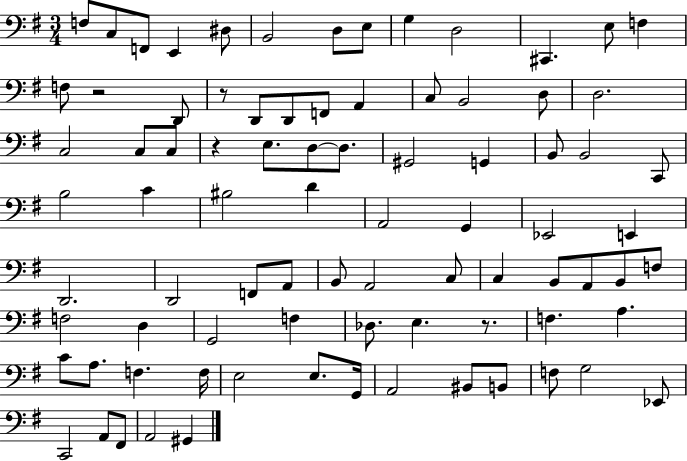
F3/e C3/e F2/e E2/q D#3/e B2/h D3/e E3/e G3/q D3/h C#2/q. E3/e F3/q F3/e R/h D2/e R/e D2/e D2/e F2/e A2/q C3/e B2/h D3/e D3/h. C3/h C3/e C3/e R/q E3/e. D3/e D3/e. G#2/h G2/q B2/e B2/h C2/e B3/h C4/q B#3/h D4/q A2/h G2/q Eb2/h E2/q D2/h. D2/h F2/e A2/e B2/e A2/h C3/e C3/q B2/e A2/e B2/e F3/e F3/h D3/q G2/h F3/q Db3/e. E3/q. R/e. F3/q. A3/q. C4/e A3/e. F3/q. F3/s E3/h E3/e. G2/s A2/h B#2/e B2/e F3/e G3/h Eb2/e C2/h A2/e F#2/e A2/h G#2/q